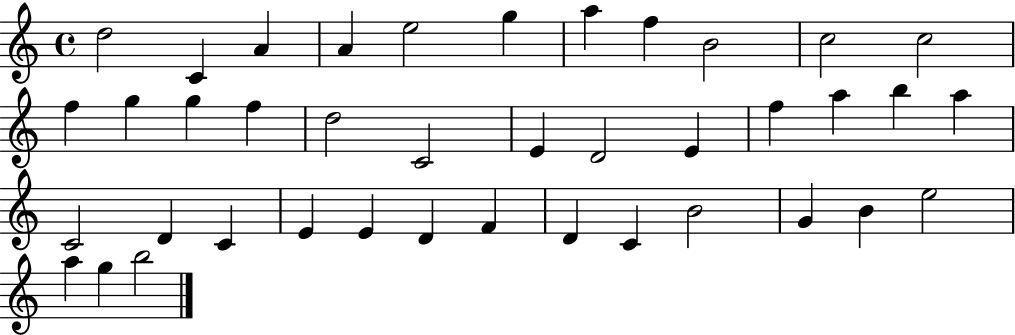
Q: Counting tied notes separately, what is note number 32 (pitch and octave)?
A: D4